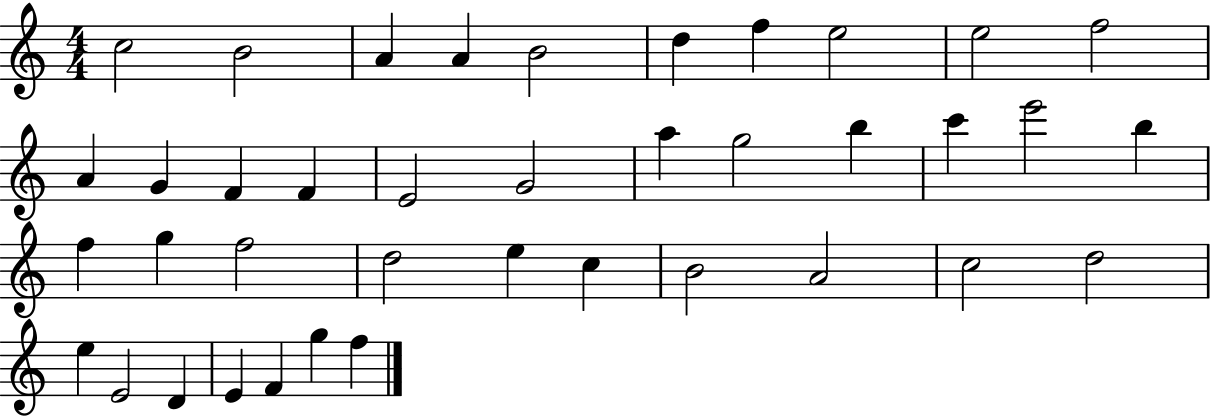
C5/h B4/h A4/q A4/q B4/h D5/q F5/q E5/h E5/h F5/h A4/q G4/q F4/q F4/q E4/h G4/h A5/q G5/h B5/q C6/q E6/h B5/q F5/q G5/q F5/h D5/h E5/q C5/q B4/h A4/h C5/h D5/h E5/q E4/h D4/q E4/q F4/q G5/q F5/q